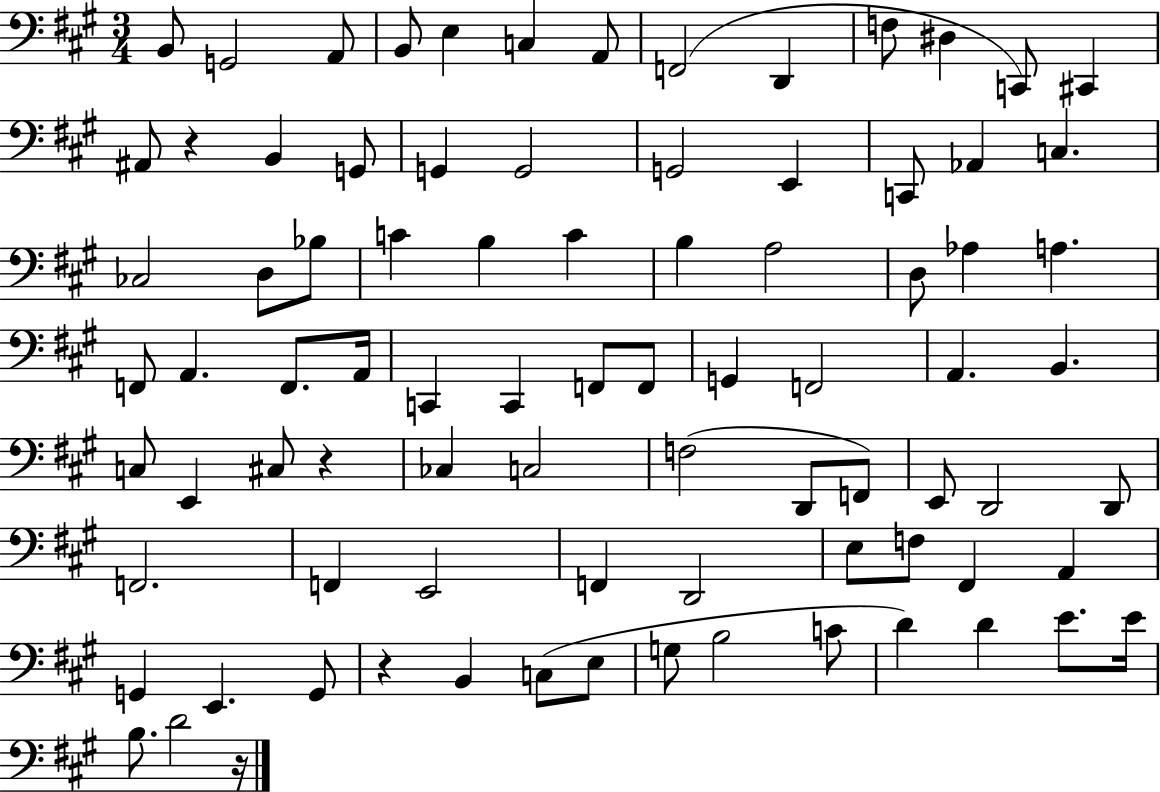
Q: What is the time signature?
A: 3/4